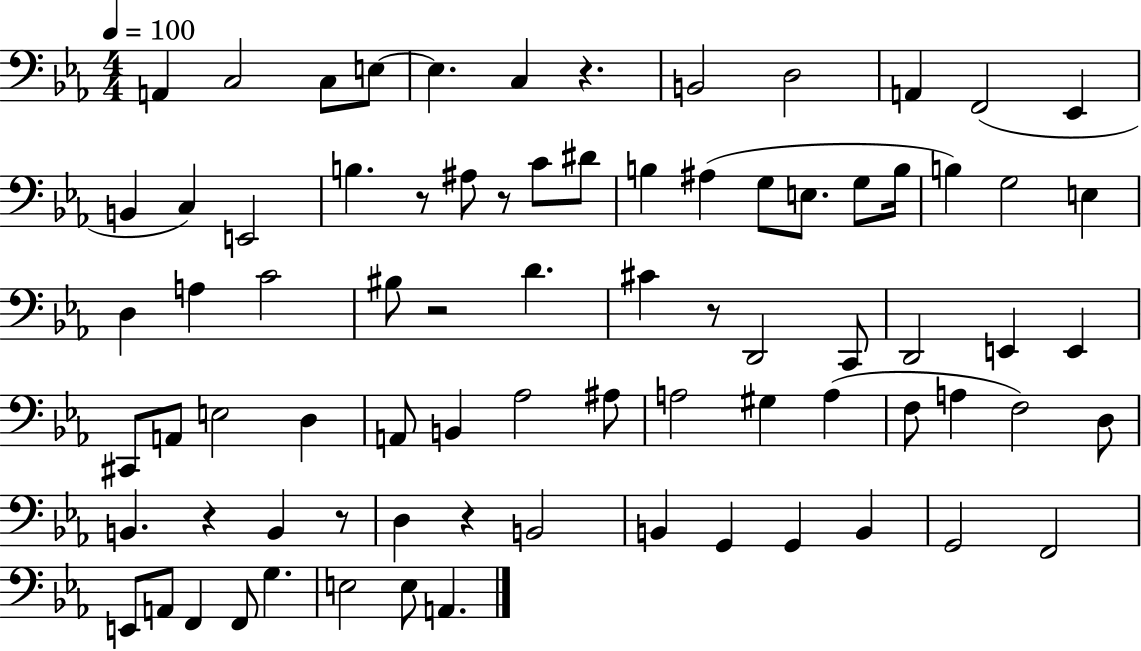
X:1
T:
M:4/4
L:1/8
Q:1/4=100
K:Eb clef=bass
=A,,2 C,4 C, =E,- | =E,3 C,2 z3 | =B,,4 D,4 | =A,,2 (F,,4 E,,2 |
=B,,2 C,2) =E,,4 | =B,3 z ^A, z C ^D | =B,2 (^A,2 G, =E,3/2 G, =B,/2 | =B,2) G,4 =E,2 |
D,2 =A,2 C4 | ^B, z4 D3 | ^C2 z D,,4 =C,, | D,,4 =E,,2 =E,,2 |
^C,, =A,, =E,4 D,2 | =A,, =B,,2 _A,4 ^A, | =A,4 ^G,2 (=A,2 | F, =A,2 F,4) D, |
=B,,3 z2 =B,,2 z | D,2 z2 =B,,4 | =B,,2 G,,2 G,,2 =B,,2 | G,,4 F,,4 |
=E,, =A,, F,,2 F,, G,3 | =E,4 =E, =A,,3 |]